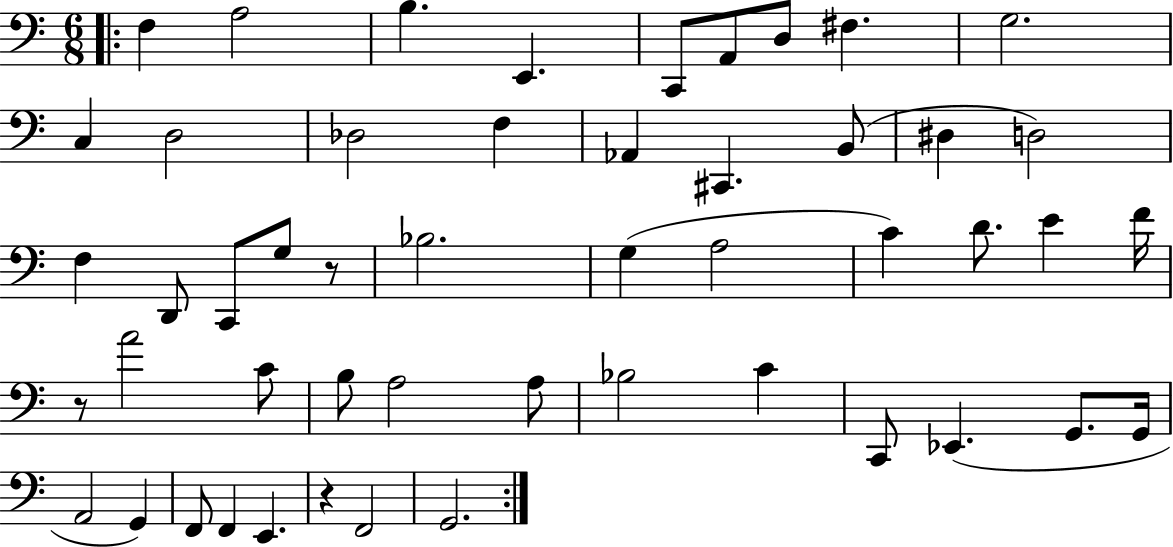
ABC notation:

X:1
T:
M:6/8
L:1/8
K:C clef=bass
|: F,2 A,4 | B,3 E,,3 | C,, A,, D, ^F,3 | G,6 |
C,2 D,4 | _D,4 F,2 | _A,,2 ^C,,3 (B,, | ^D,2 =D,4) |
F,2 D,, C,, G, z | _B,6 | (G,2 A,4 | C2) D3/2 E2 F/2 |
z A4 C | B, A,4 A, | _B,4 C2 | C,, (_E,,3 G,,3/2 G,,/2 |
A,,4 G,,2) | F,, F,,2 E,,3 | z2 F,,4 | G,,6 :|